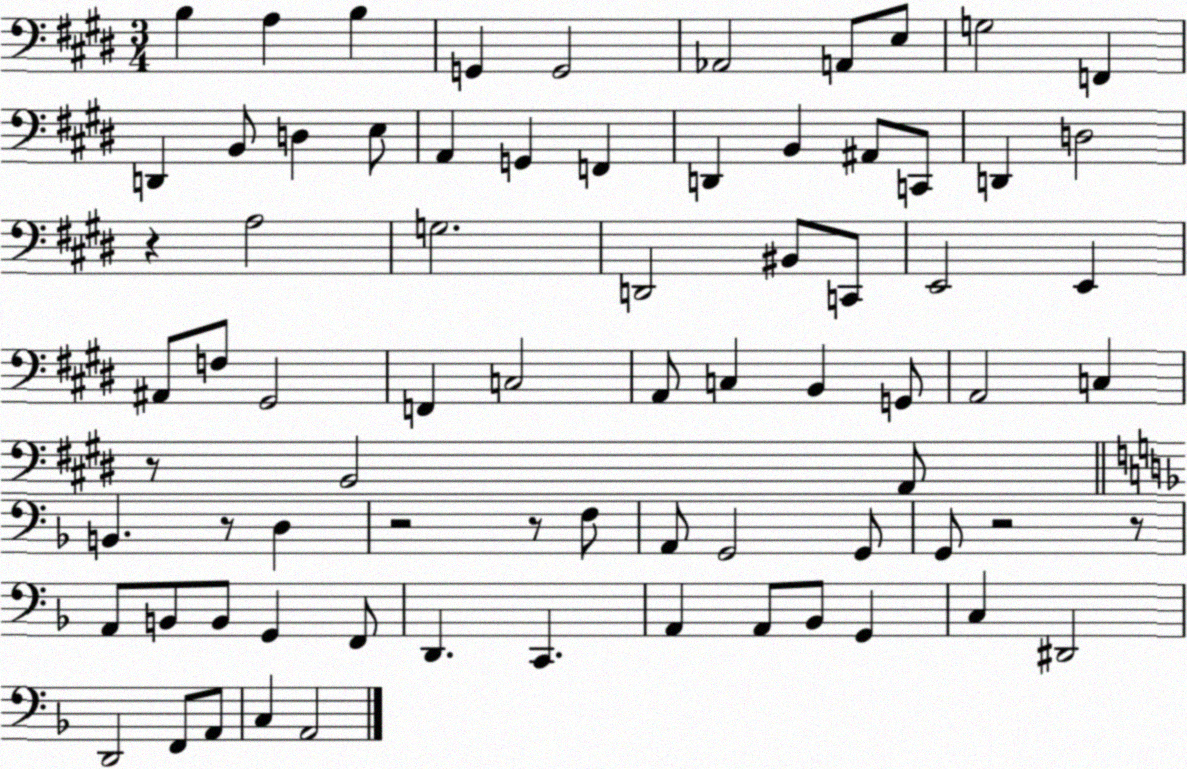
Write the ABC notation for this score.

X:1
T:
M:3/4
L:1/8
K:E clef=bass
B,2 A,2 B,2 | =G,,2 =G,,4 | _A,,4 =A,, E, | =G,4 =F,,2 |
=D,,2 B,, =D,2 E, | A,,2 =G,,2 =F,,2 | =D,,2 B,,2 ^A,, =C,, | =D,,2 =D,4 |
z2 A,4 | =G,6 | =D,,4 ^B,, =C,, | E,,4 E,,2 |
^A,, =F, G,,4 | =F,,2 =C,4 | A,, =C,2 B,,2 =G,, | A,,4 =C,2 |
z B,,4 A,, ||
K:F clef=bass
=B,,3 z D,2 | z4 z F, | A,, G,,4 G,, | G,, z4 z |
A,, =B,, =B,, G,,2 F,, | D,,3 C,,3 | A,,2 A,, B,, G,,2 | C,2 ^D,,4 |
D,,4 F,, A,, | C,2 A,,4 |]